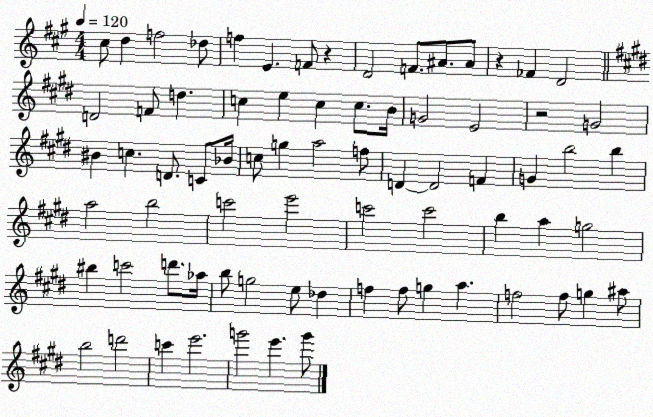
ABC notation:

X:1
T:
M:4/4
L:1/8
Q:1/4=120
K:A
c d2 =f4 _d | =f2 E3 =F z2 | D4 =F3/2 ^A3/2 ^A | z2 _F2 D4 ||
K:E
=D4 =F =d3 | =c2 e2 =c2 =c3/2 B/2 | =G4 E4 | z4 =G4 |
^B2 =c3 =D3/2 =C _B/2 | =c =g2 a4 =f | =D2- =D4 =F2 | =G2 b4 b2 |
a4 b4 | =c'4 e'4 | =c'4 =c'4 | b2 a2 =g4 |
^b2 =c'4 =d'3/2 _a/2 | b =g4 e _d2 | =f2 =f =g2 a3 | =f4 =f =g2 ^a |
b4 =d'4 | =c'2 e'6 | =g'4 e'3 =g' |]